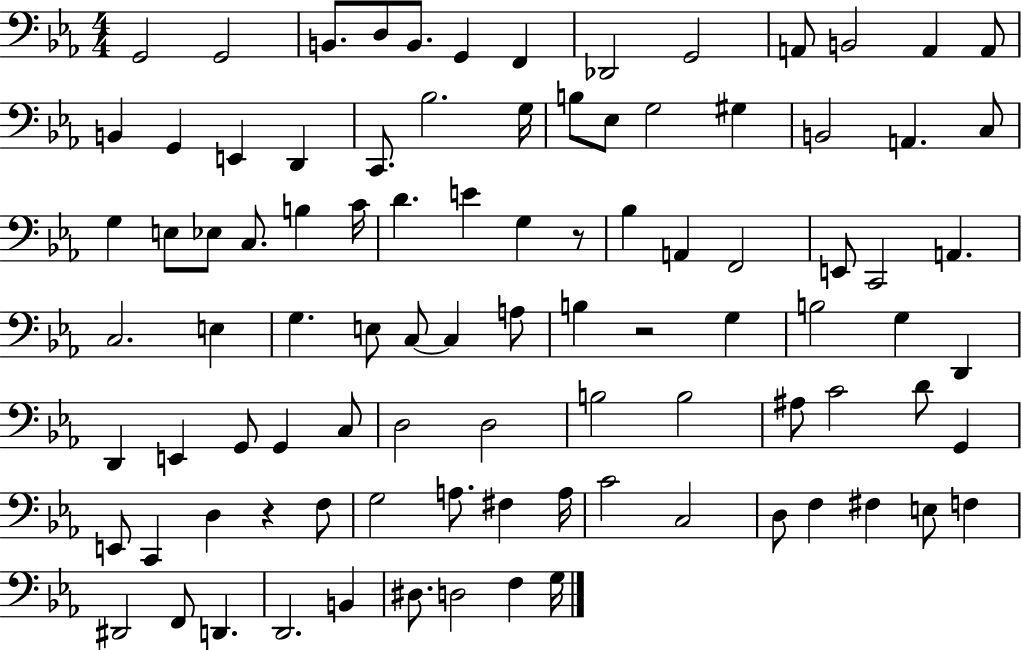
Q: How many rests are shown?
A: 3